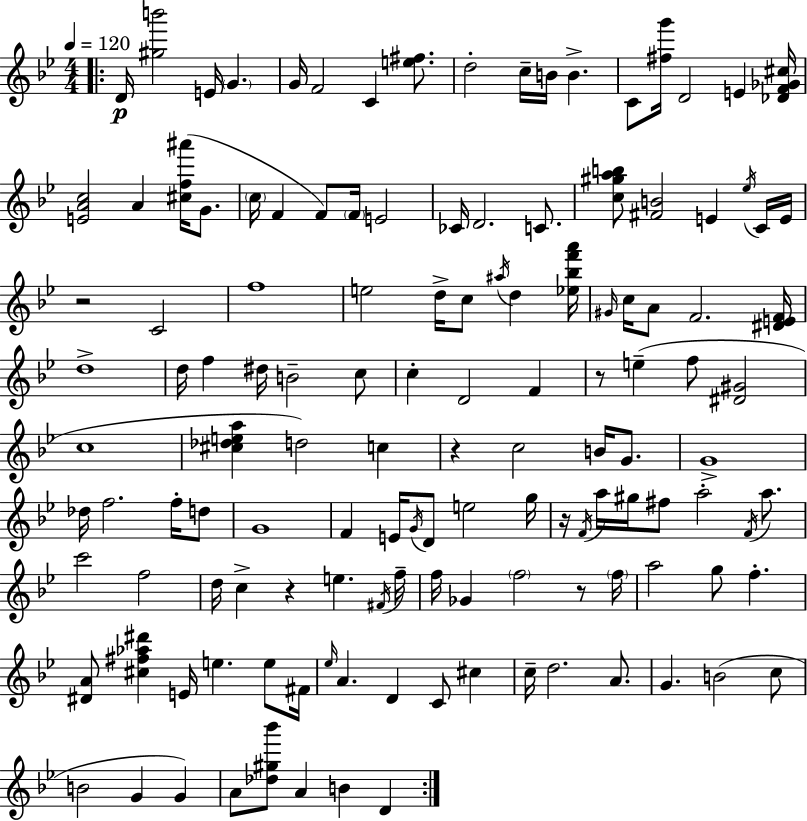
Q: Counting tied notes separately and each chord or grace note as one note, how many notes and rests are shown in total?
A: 131